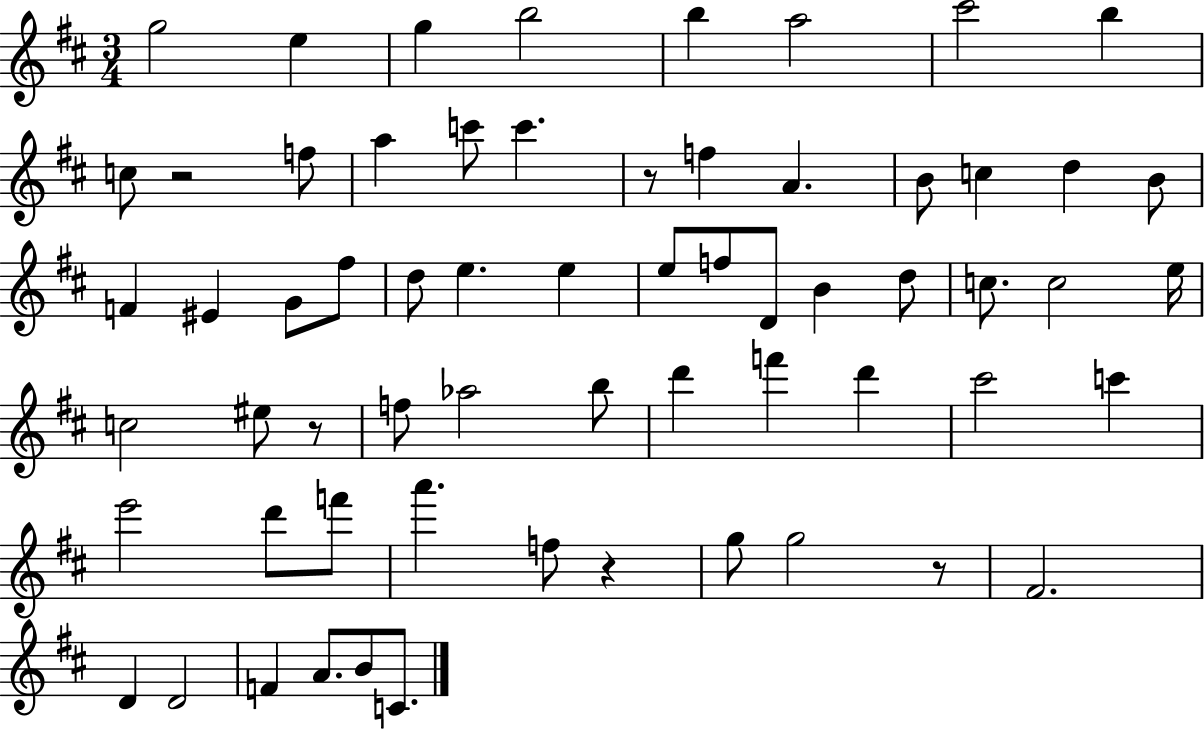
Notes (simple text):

G5/h E5/q G5/q B5/h B5/q A5/h C#6/h B5/q C5/e R/h F5/e A5/q C6/e C6/q. R/e F5/q A4/q. B4/e C5/q D5/q B4/e F4/q E#4/q G4/e F#5/e D5/e E5/q. E5/q E5/e F5/e D4/e B4/q D5/e C5/e. C5/h E5/s C5/h E#5/e R/e F5/e Ab5/h B5/e D6/q F6/q D6/q C#6/h C6/q E6/h D6/e F6/e A6/q. F5/e R/q G5/e G5/h R/e F#4/h. D4/q D4/h F4/q A4/e. B4/e C4/e.